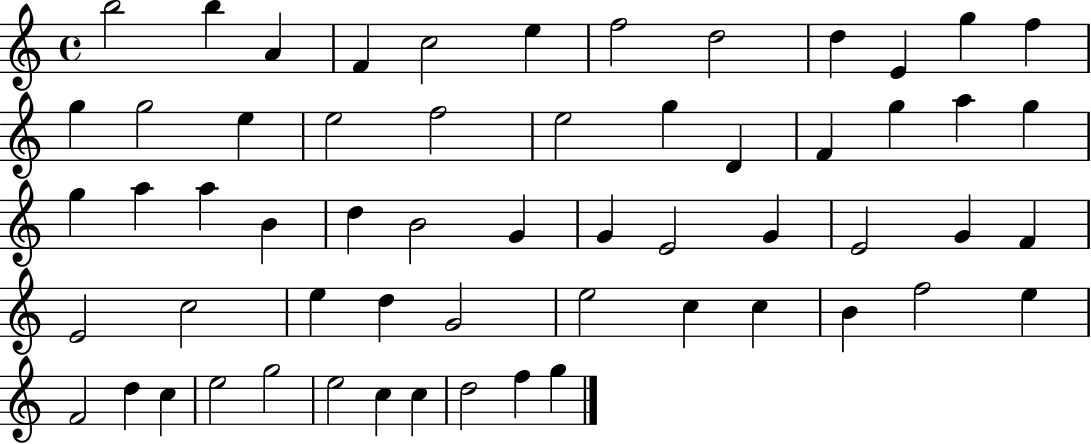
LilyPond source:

{
  \clef treble
  \time 4/4
  \defaultTimeSignature
  \key c \major
  b''2 b''4 a'4 | f'4 c''2 e''4 | f''2 d''2 | d''4 e'4 g''4 f''4 | \break g''4 g''2 e''4 | e''2 f''2 | e''2 g''4 d'4 | f'4 g''4 a''4 g''4 | \break g''4 a''4 a''4 b'4 | d''4 b'2 g'4 | g'4 e'2 g'4 | e'2 g'4 f'4 | \break e'2 c''2 | e''4 d''4 g'2 | e''2 c''4 c''4 | b'4 f''2 e''4 | \break f'2 d''4 c''4 | e''2 g''2 | e''2 c''4 c''4 | d''2 f''4 g''4 | \break \bar "|."
}